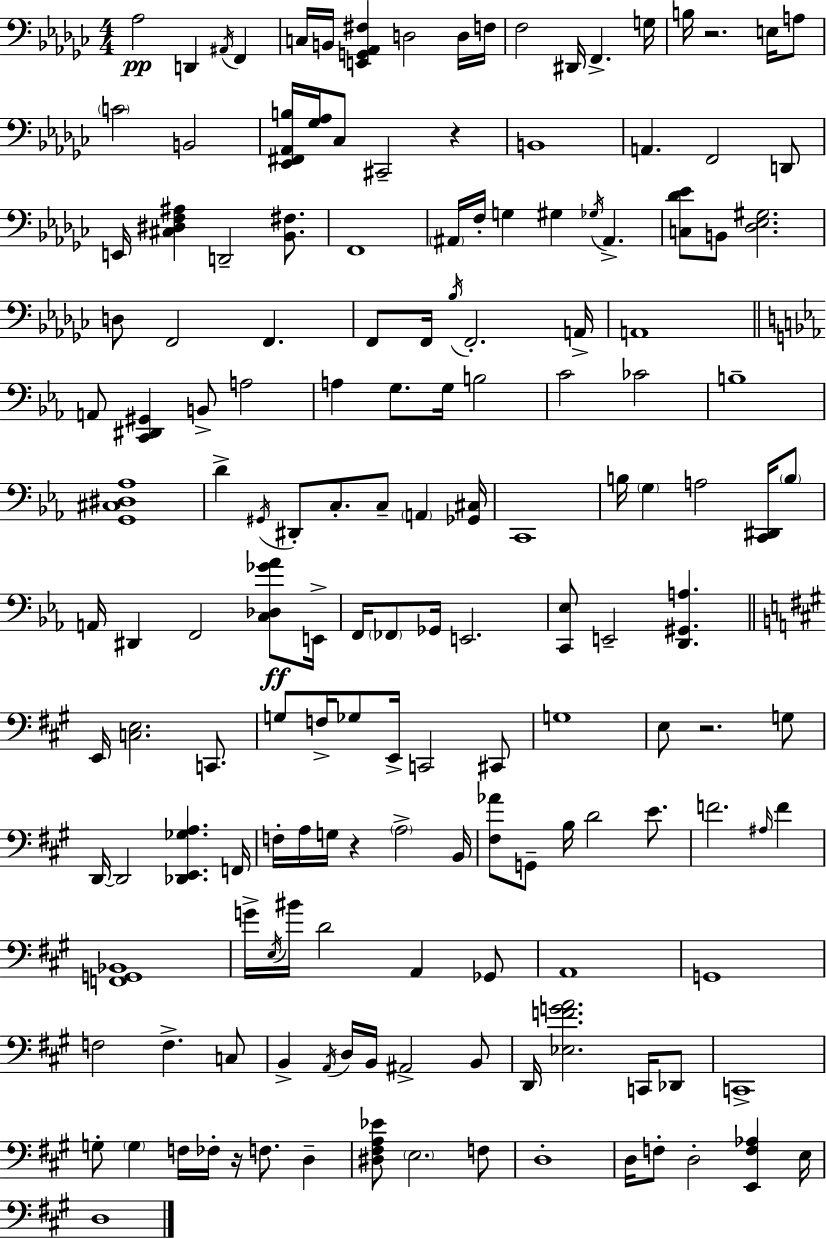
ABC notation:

X:1
T:
M:4/4
L:1/8
K:Ebm clef=bass
!pp!A,4 =D,,2 {/^A,,/2} F,,2 | =C,/2 =B,,/2 [=E,,=G,,A,,^F,]2 =D,4 =D,/2 =F,/2 | F,4 ^D,,/2 !accent!F,,3 =G,/2 | =B,/2 z6 =E,/2 =A, |
=C4 =B,,4 | [E,,^F,,A,,=B,]/2 [G,A,]/2 C, !tenuto!^C,,4 z2 | =B,,8 | =A,,3 F,,4 =D,, |
=E,,/2 [^C,^D,F,^A,]2 !tenuto!=D,,4 [B,,^F,]3/2 | F,,8 | ^A,,/2 .F,/2 =G,2 ^G,2 {/_G,/2} !accent!^A,,3 | [=C,DE] =B,, [D,E,^G,]6 |
=D, F,,4 F,,3 | F,, F,,/2 {/B,/2} .F,,6 !accent!=A,,/2 | =A,,8 ||
K:Cm clef=bass
=A,, [C,,^D,,^G,,]2 !accent!=B,, =A,4 | =A,2 G,3/2 G,/2 =B,4 | C4 _C4 | !tenuto!=B,8 |
[G,,^C,^D,A,]8 | !accent!D2 {/^G,,/2} .^D,, .C,3/2 !tenuto!C, =A,,2 [_G,,^C,]/2 | C,,8 | =B,/2 G,2 =A,4 [C,,^D,,]/2 =B, |
=A,,/2 ^D,,2 F,,4 !ff![C,_D,_G_A] !accent!=E,,/2 | F,,/2 _F,, _G,,/2 =E,,6 | [C,,E,] !tenuto!=E,,4 [D,,^G,,=A,]3 ||
K:A clef=bass
E,,/2 [=C,E,]6 =C,,3/2 | =G, !accent!=F,/2 _G, !accent!E,,/2 =C,,4 ^C,, | =G,8 | E, z6 =G, |
D,,/2- D,,4 [_D,,E,,_G,A,]3 =F,,/2 | .=F,/2 A,/2 =G,/2 z2 !accent!A,4 B,,/2 | [F,_A] !tenuto!=G,, B,/2 D4 E3/2 | =F6 {^A,/2} =F2 |
[=F,,=G,,_B,,]8 | !accent!=G/2 {/E,/2} ^B/2 D4 A,,2 _G,, | A,,8 | =G,,8 |
=F,4 !accent!=F,3 =C, | !accent!B,,2 {/A,,/2} D,/2 B,,/2 !accent!^A,,4 B,, | D,,/2 [_E,=F=GA]6 =C,,/2 _D,, | !accent!=C,,8 |
.=G, =G,2 =F,/2 ._F,/2 z/2 =F,3/2 !tenuto!D,2 | [^D,F,A,_E] =E,6 =F, | .D,8 | D,/2 .=F, .D,4 [E,,=F,_A,]2 E,/2 |
D,8 |]